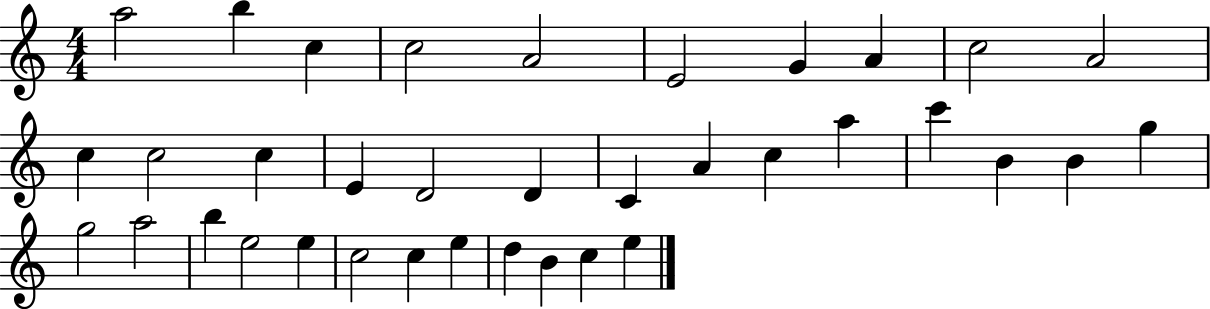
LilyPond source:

{
  \clef treble
  \numericTimeSignature
  \time 4/4
  \key c \major
  a''2 b''4 c''4 | c''2 a'2 | e'2 g'4 a'4 | c''2 a'2 | \break c''4 c''2 c''4 | e'4 d'2 d'4 | c'4 a'4 c''4 a''4 | c'''4 b'4 b'4 g''4 | \break g''2 a''2 | b''4 e''2 e''4 | c''2 c''4 e''4 | d''4 b'4 c''4 e''4 | \break \bar "|."
}